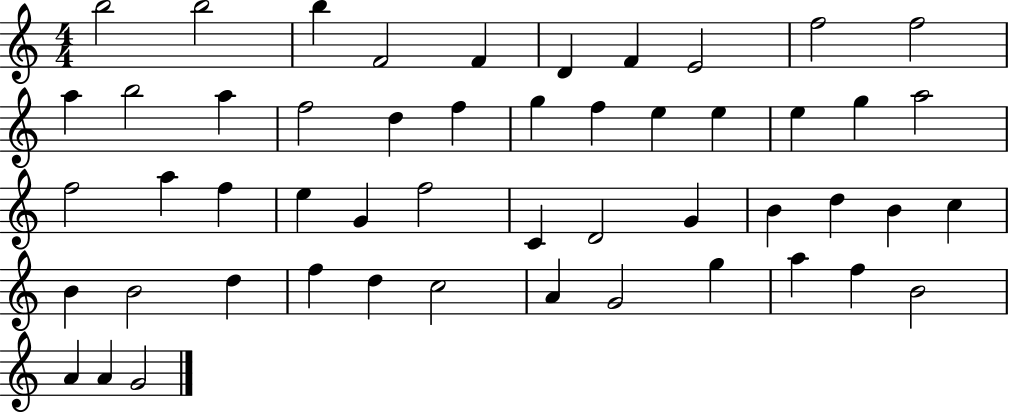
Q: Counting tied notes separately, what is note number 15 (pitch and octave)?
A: D5